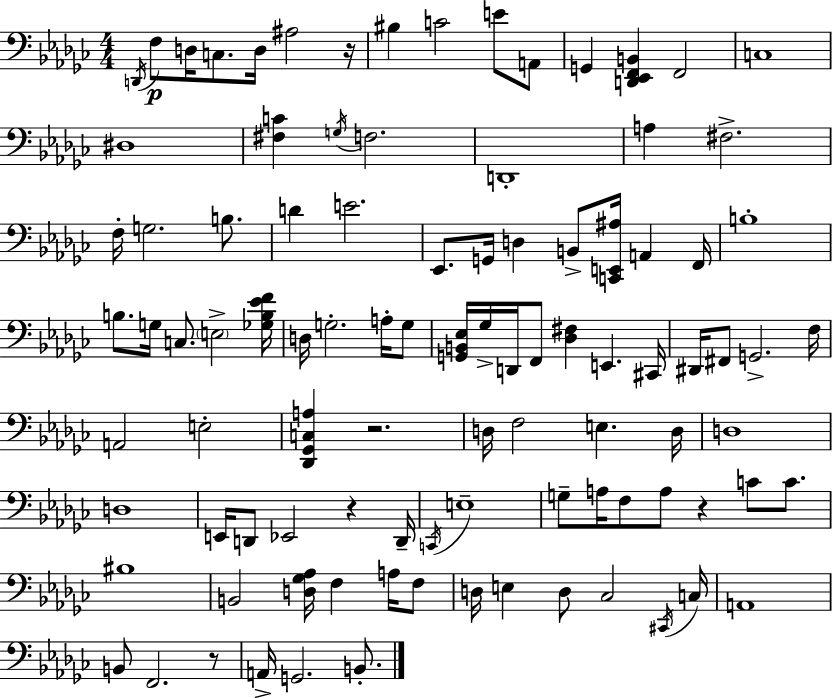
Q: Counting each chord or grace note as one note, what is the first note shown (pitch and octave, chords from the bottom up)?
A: D2